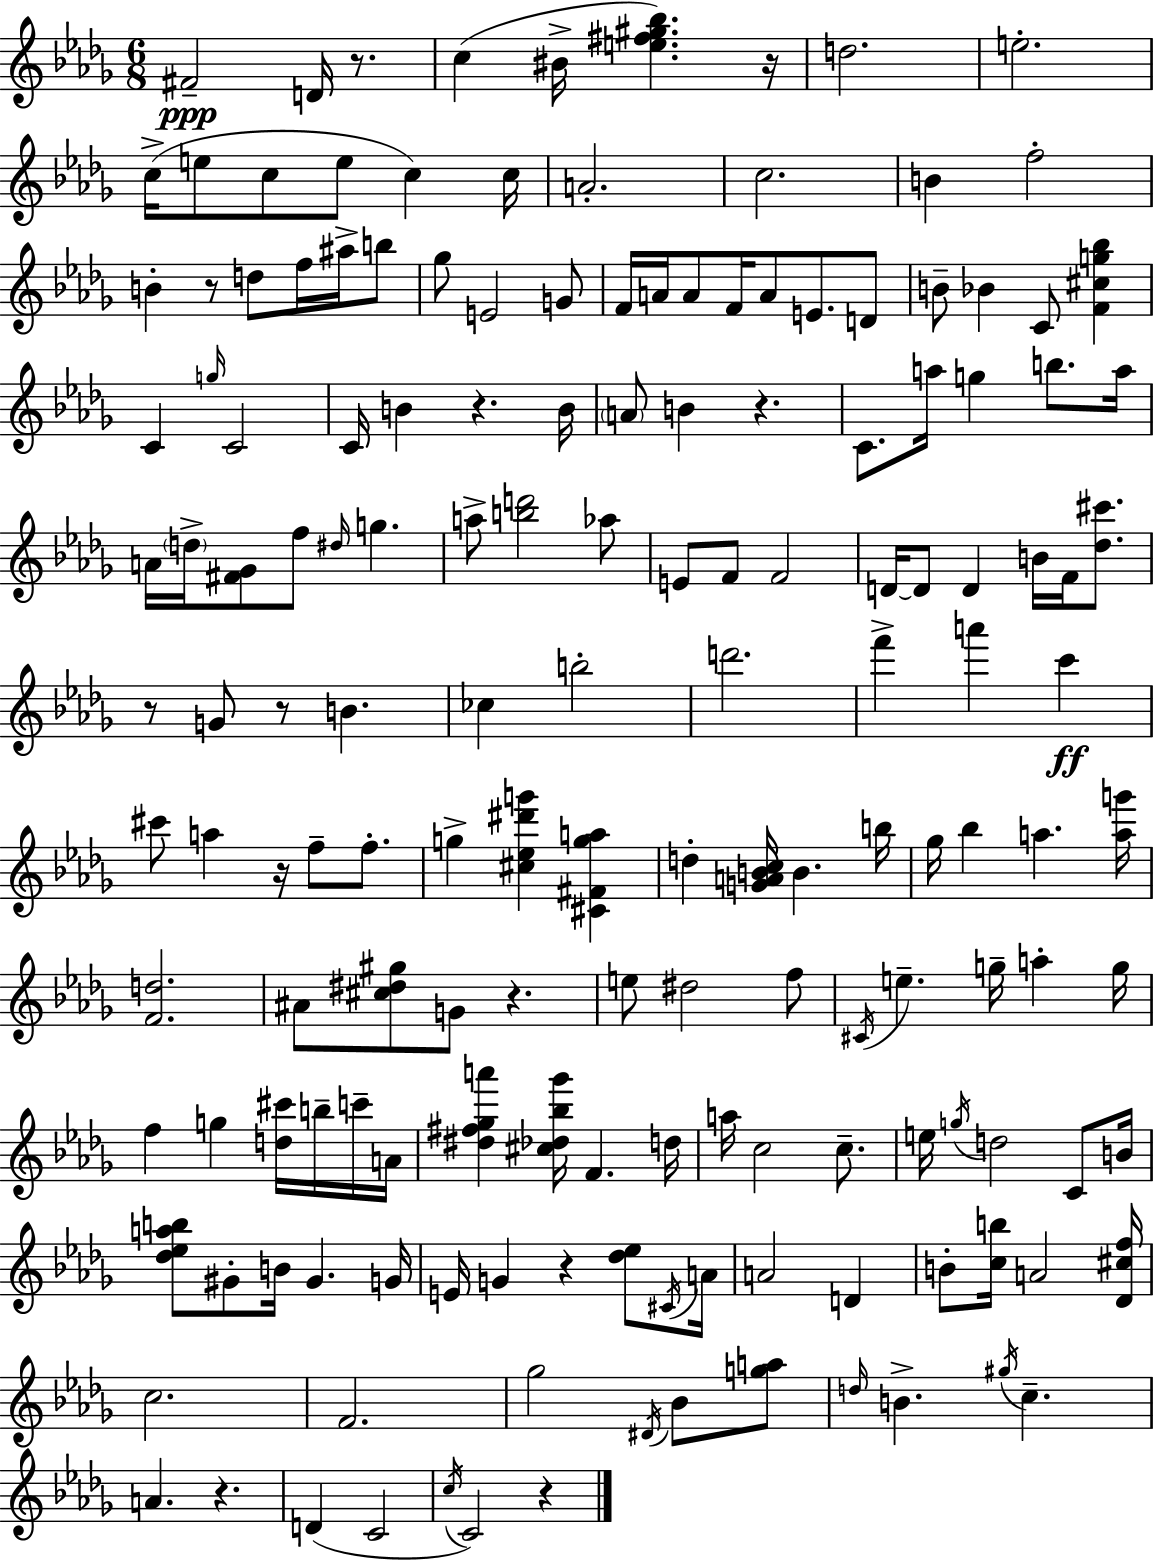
{
  \clef treble
  \numericTimeSignature
  \time 6/8
  \key bes \minor
  fis'2--\ppp d'16 r8. | c''4( bis'16-> <e'' fis'' gis'' bes''>4.) r16 | d''2. | e''2.-. | \break c''16->( e''8 c''8 e''8 c''4) c''16 | a'2.-. | c''2. | b'4 f''2-. | \break b'4-. r8 d''8 f''16 ais''16-> b''8 | ges''8 e'2 g'8 | f'16 a'16 a'8 f'16 a'8 e'8. d'8 | b'8-- bes'4 c'8 <f' cis'' g'' bes''>4 | \break c'4 \grace { g''16 } c'2 | c'16 b'4 r4. b'16 | \parenthesize a'8 b'4 r4. | c'8. a''16 g''4 b''8. a''16 | \break a'16 \parenthesize d''16-> <fis' ges'>8 f''8 \grace { dis''16 } g''4. | a''8-> <b'' d'''>2 aes''8 | e'8 f'8 f'2 | d'16~ d'8 d'4 b'16 f'16 <des'' cis'''>8. | \break r8 g'8 r8 b'4. | ces''4 b''2-. | d'''2. | f'''4-> a'''4 c'''4\ff | \break cis'''8 a''4 r16 f''8-- f''8.-. | g''4-> <cis'' ees'' dis''' g'''>4 <cis' fis' g'' a''>4 | d''4-. <g' a' b' c''>16 b'4. b''16 | ges''16 bes''4 a''4. <a'' g'''>16 | \break <f' d''>2. | ais'8 <cis'' dis'' gis''>8 g'8 r4. | e''8 dis''2 f''8 | \acciaccatura { cis'16 } e''4.-- g''16-- a''4-. g''16 | \break f''4 g''4 <d'' cis'''>16 b''16-- c'''16-- a'16 | <dis'' fis'' ges'' a'''>4 <cis'' des'' bes'' ges'''>16 f'4. d''16 | a''16 c''2 c''8.-- | e''16 \acciaccatura { g''16 } d''2 c'8 b'16 | \break <des'' ees'' a'' b''>8 gis'8-. b'16 gis'4. g'16 | e'16 g'4 r4 <des'' ees''>8 \acciaccatura { cis'16 } a'16 | a'2 d'4 | b'8-. <c'' b''>16 a'2 <des' cis'' f''>16 | \break c''2. | f'2. | ges''2 \acciaccatura { dis'16 } bes'8 <g'' a''>8 | \grace { d''16 } b'4.-> \acciaccatura { gis''16 } c''4.-- | \break a'4. r4. | d'4( c'2 | \acciaccatura { c''16 } c'2) r4 | \bar "|."
}